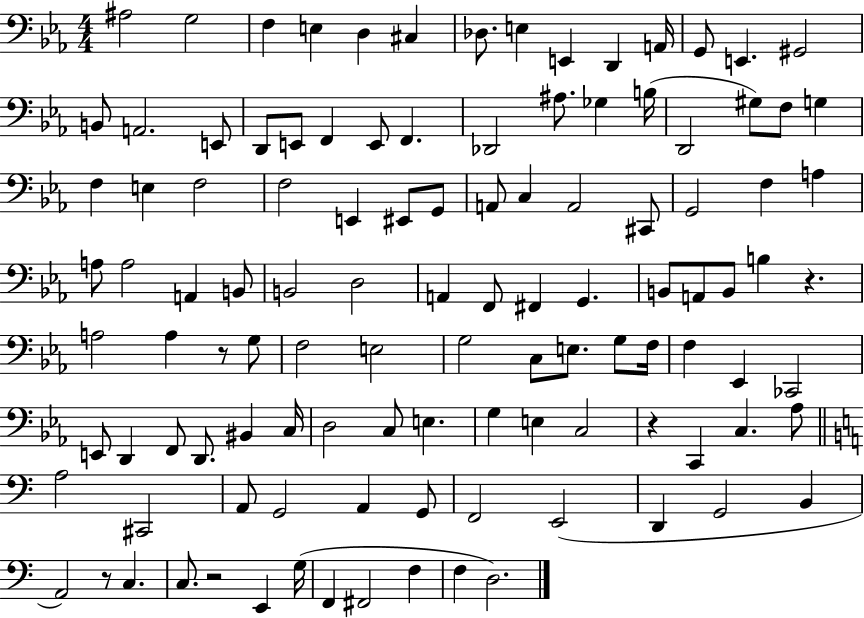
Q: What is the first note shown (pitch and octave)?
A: A#3